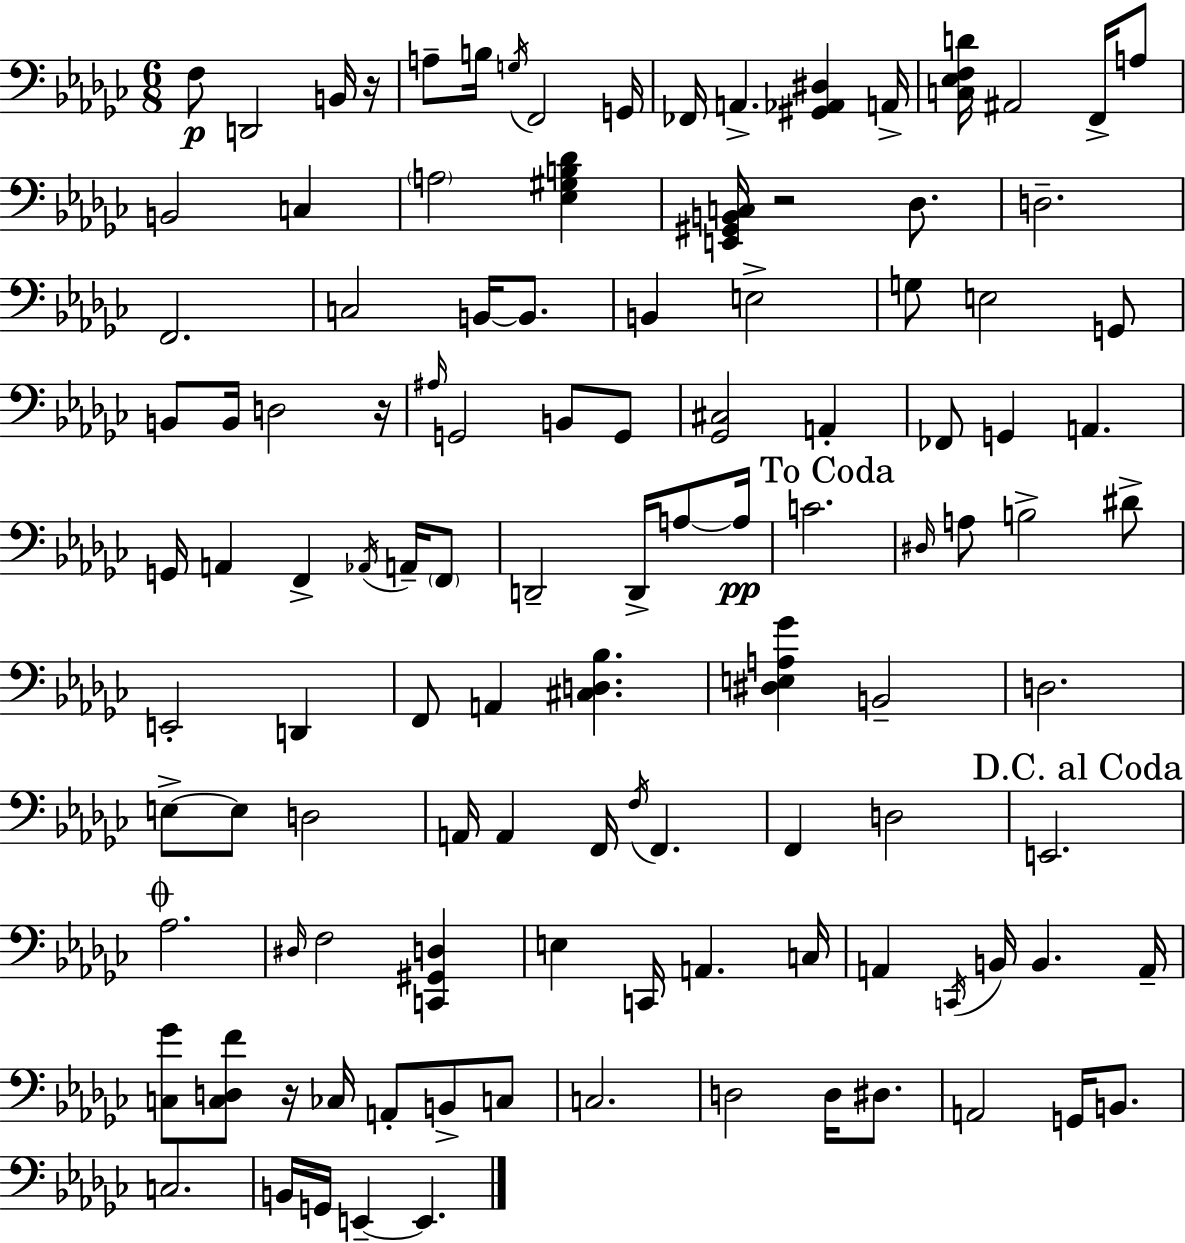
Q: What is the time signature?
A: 6/8